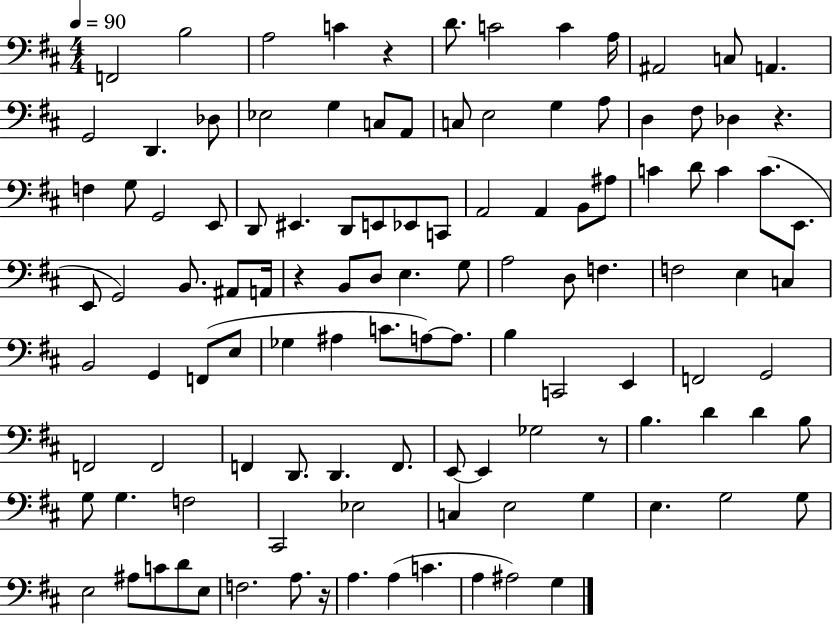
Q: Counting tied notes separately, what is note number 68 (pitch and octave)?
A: A3